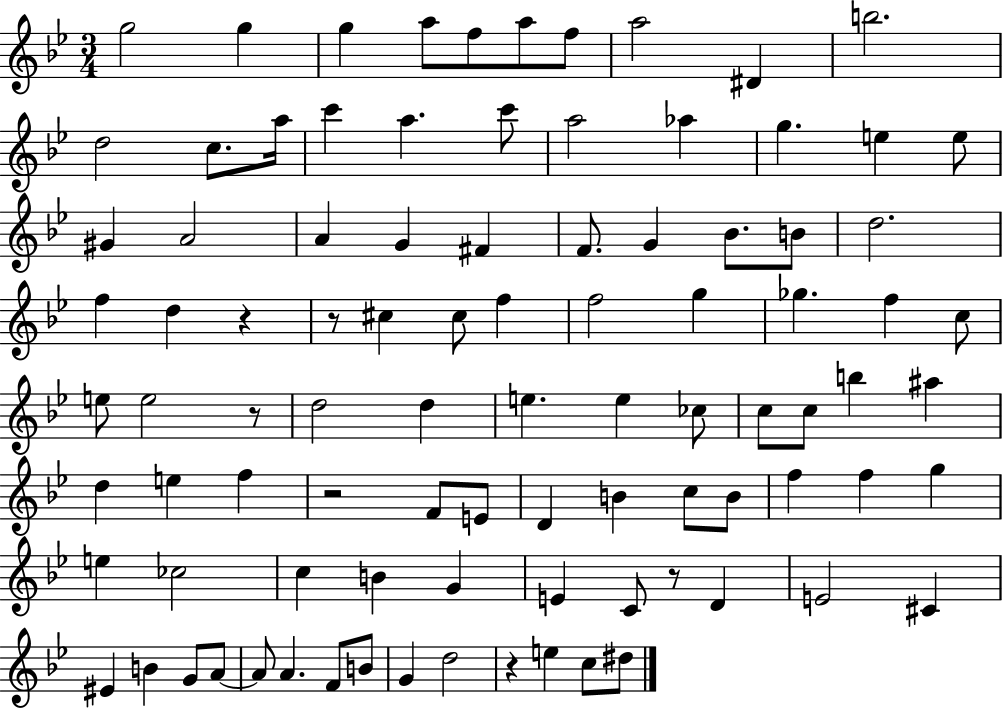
{
  \clef treble
  \numericTimeSignature
  \time 3/4
  \key bes \major
  g''2 g''4 | g''4 a''8 f''8 a''8 f''8 | a''2 dis'4 | b''2. | \break d''2 c''8. a''16 | c'''4 a''4. c'''8 | a''2 aes''4 | g''4. e''4 e''8 | \break gis'4 a'2 | a'4 g'4 fis'4 | f'8. g'4 bes'8. b'8 | d''2. | \break f''4 d''4 r4 | r8 cis''4 cis''8 f''4 | f''2 g''4 | ges''4. f''4 c''8 | \break e''8 e''2 r8 | d''2 d''4 | e''4. e''4 ces''8 | c''8 c''8 b''4 ais''4 | \break d''4 e''4 f''4 | r2 f'8 e'8 | d'4 b'4 c''8 b'8 | f''4 f''4 g''4 | \break e''4 ces''2 | c''4 b'4 g'4 | e'4 c'8 r8 d'4 | e'2 cis'4 | \break eis'4 b'4 g'8 a'8~ | a'8 a'4. f'8 b'8 | g'4 d''2 | r4 e''4 c''8 dis''8 | \break \bar "|."
}